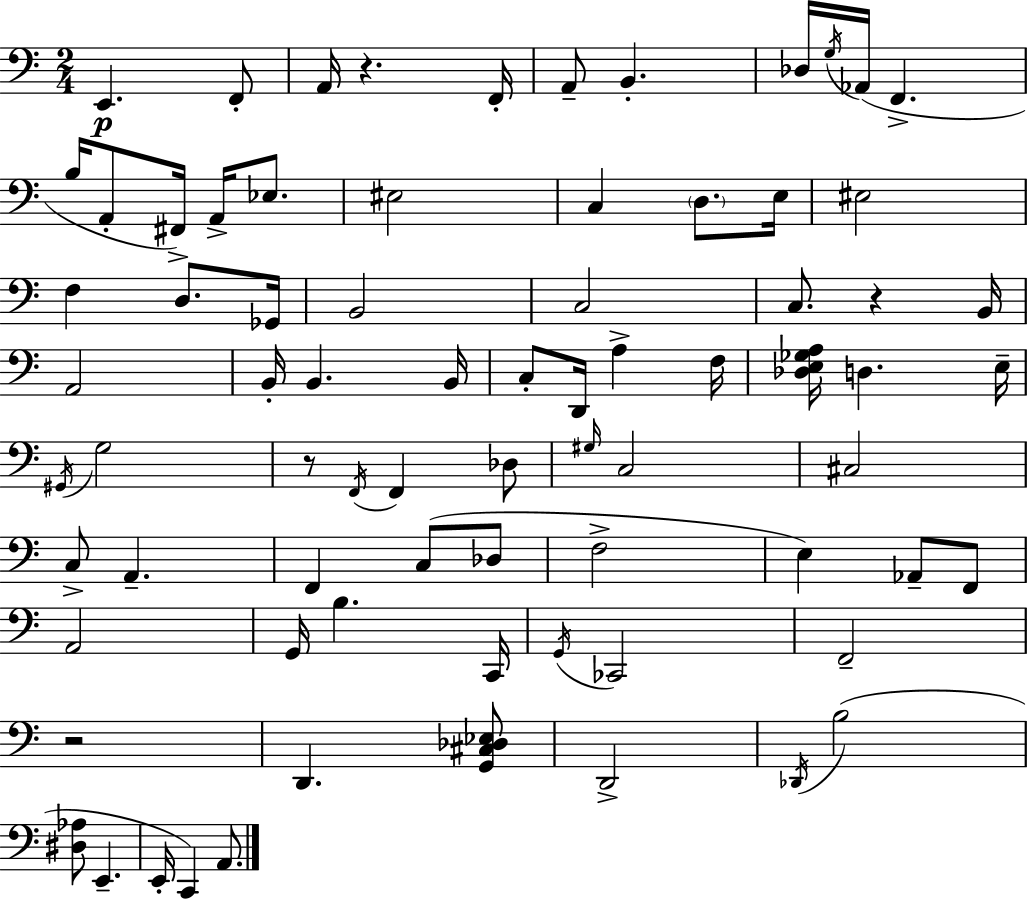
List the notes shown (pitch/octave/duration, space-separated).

E2/q. F2/e A2/s R/q. F2/s A2/e B2/q. Db3/s {G3/s} Ab2/s F2/q. B3/s A2/e F#2/s A2/s Eb3/e. E#3/h C3/q D3/e. E3/s E#3/h F3/q D3/e. Gb2/s B2/h C3/h C3/e. R/q B2/s A2/h B2/s B2/q. B2/s C3/e D2/s A3/q F3/s [Db3,E3,Gb3,A3]/s D3/q. E3/s {G#2/s} G3/h R/e {F2/s} F2/q Db3/e {G#3/s} C3/h C#3/h C3/e A2/q. F2/q C3/e Db3/e F3/h E3/q Ab2/e F2/e A2/h G2/s B3/q. C2/s {G2/s} Cb2/h F2/h R/h D2/q. [G2,C#3,Db3,Eb3]/e D2/h {Db2/s} B3/h [D#3,Ab3]/e E2/q. E2/s C2/q A2/e.